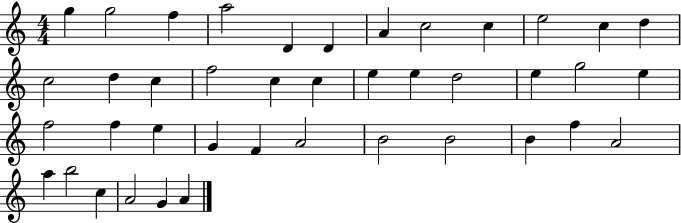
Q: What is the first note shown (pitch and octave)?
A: G5